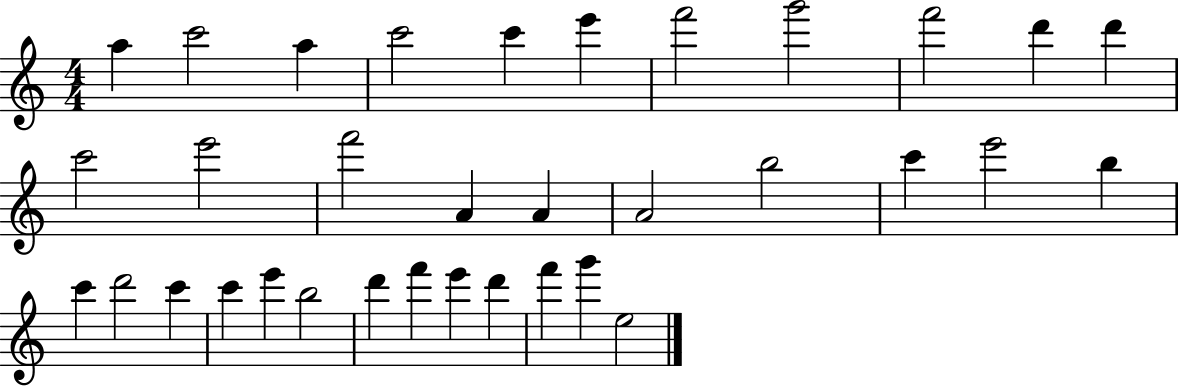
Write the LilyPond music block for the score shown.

{
  \clef treble
  \numericTimeSignature
  \time 4/4
  \key c \major
  a''4 c'''2 a''4 | c'''2 c'''4 e'''4 | f'''2 g'''2 | f'''2 d'''4 d'''4 | \break c'''2 e'''2 | f'''2 a'4 a'4 | a'2 b''2 | c'''4 e'''2 b''4 | \break c'''4 d'''2 c'''4 | c'''4 e'''4 b''2 | d'''4 f'''4 e'''4 d'''4 | f'''4 g'''4 e''2 | \break \bar "|."
}